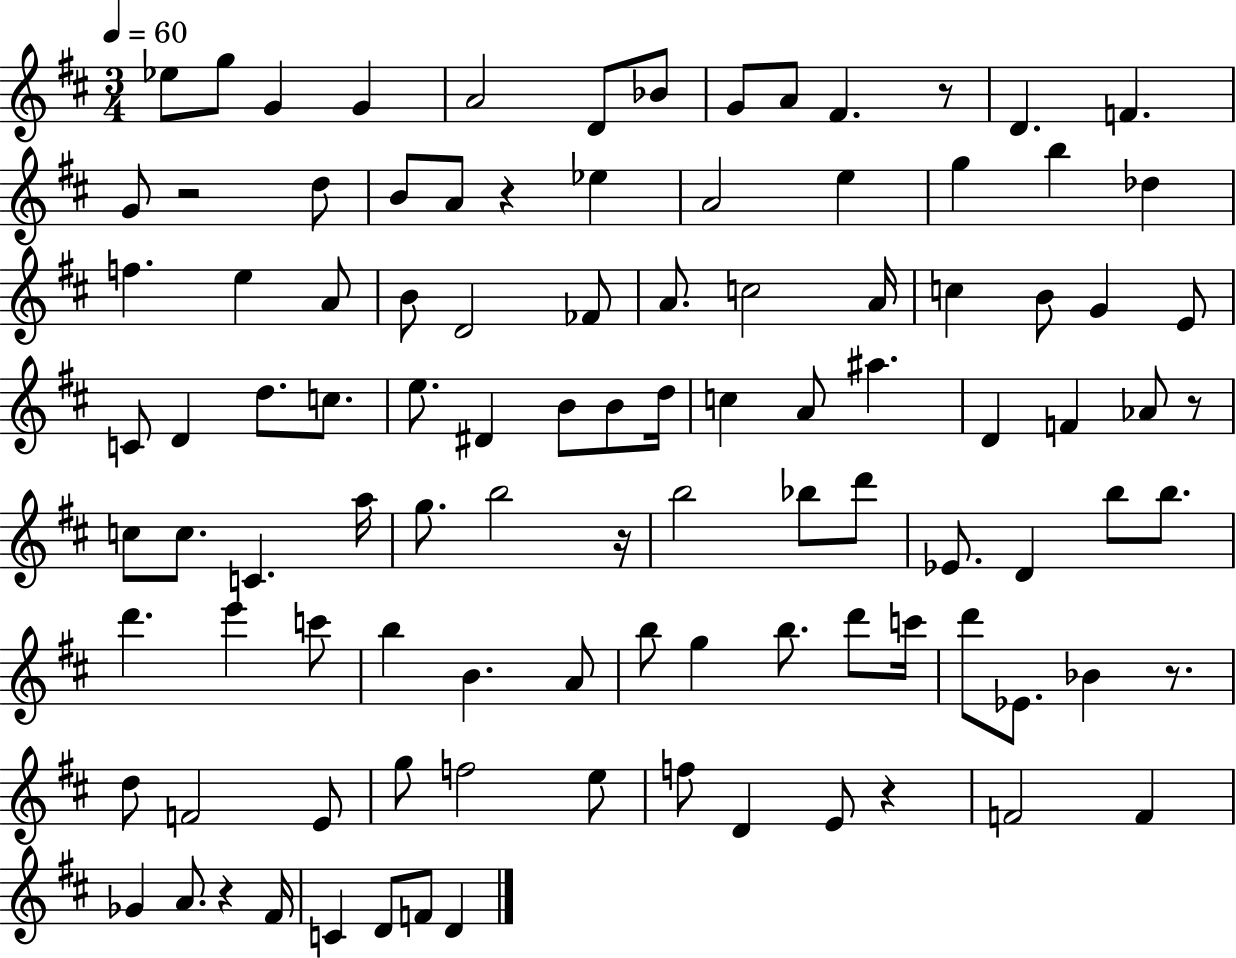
Eb5/e G5/e G4/q G4/q A4/h D4/e Bb4/e G4/e A4/e F#4/q. R/e D4/q. F4/q. G4/e R/h D5/e B4/e A4/e R/q Eb5/q A4/h E5/q G5/q B5/q Db5/q F5/q. E5/q A4/e B4/e D4/h Fb4/e A4/e. C5/h A4/s C5/q B4/e G4/q E4/e C4/e D4/q D5/e. C5/e. E5/e. D#4/q B4/e B4/e D5/s C5/q A4/e A#5/q. D4/q F4/q Ab4/e R/e C5/e C5/e. C4/q. A5/s G5/e. B5/h R/s B5/h Bb5/e D6/e Eb4/e. D4/q B5/e B5/e. D6/q. E6/q C6/e B5/q B4/q. A4/e B5/e G5/q B5/e. D6/e C6/s D6/e Eb4/e. Bb4/q R/e. D5/e F4/h E4/e G5/e F5/h E5/e F5/e D4/q E4/e R/q F4/h F4/q Gb4/q A4/e. R/q F#4/s C4/q D4/e F4/e D4/q